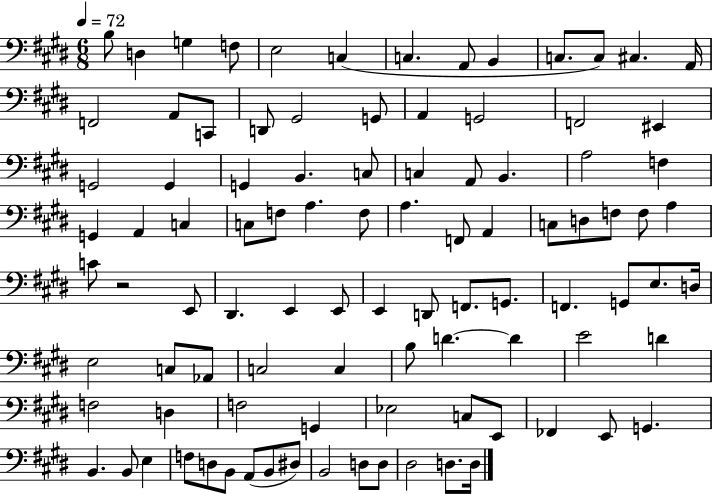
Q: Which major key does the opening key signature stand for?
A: E major